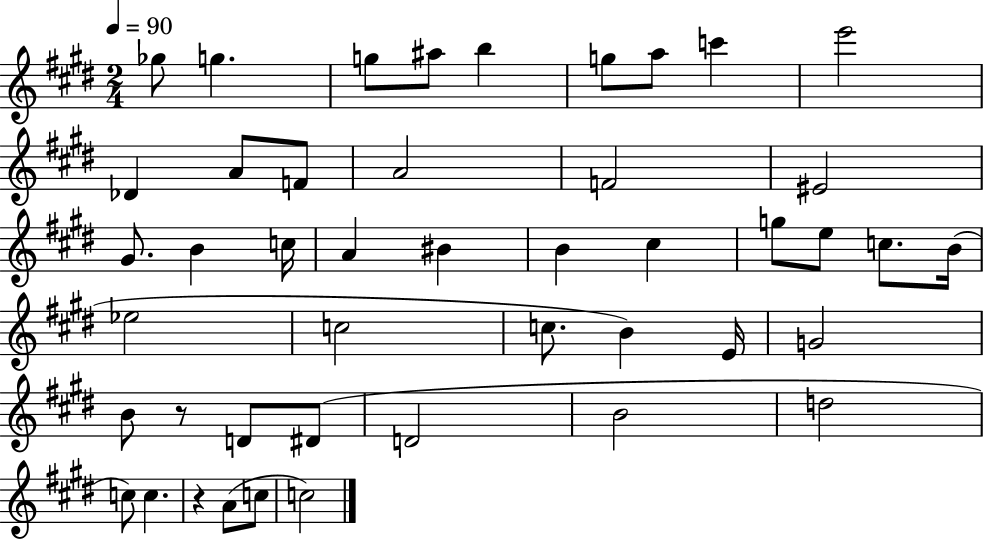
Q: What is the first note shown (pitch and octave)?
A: Gb5